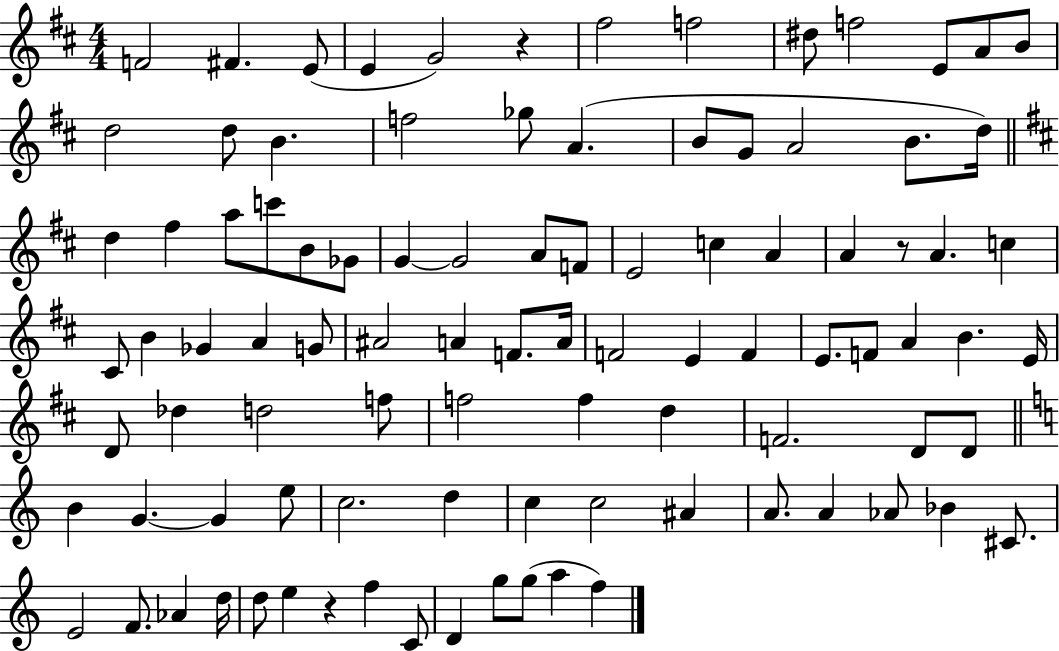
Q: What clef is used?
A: treble